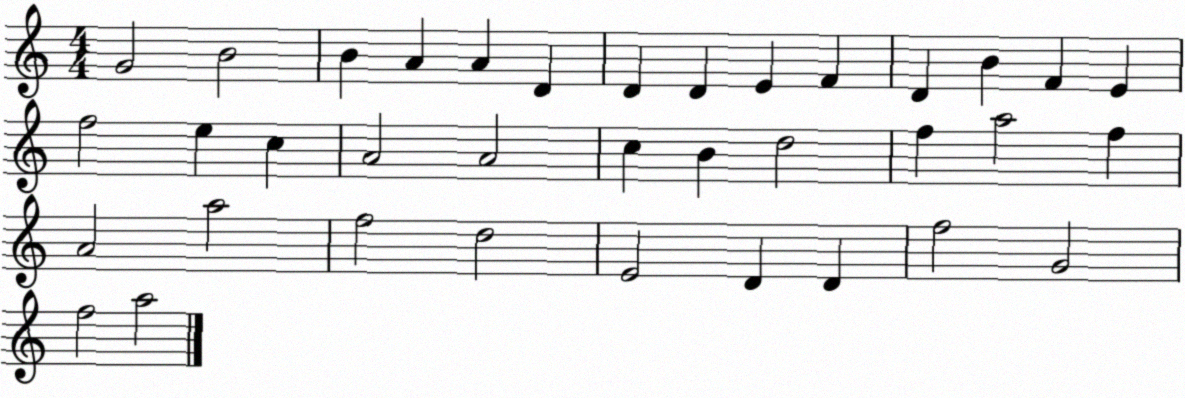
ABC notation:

X:1
T:
M:4/4
L:1/8
K:C
G4 B4 | B2 A2 A2 D2 | D2 D2 E2 F2 | D2 B2 F2 E2 |
f4 e2 c2 | A4 A4 | c2 B2 d4 | f2 a4 f2 |
A4 a4 | f4 d4 | E4 D2 D2 | f4 G4 |
f4 a4 |]